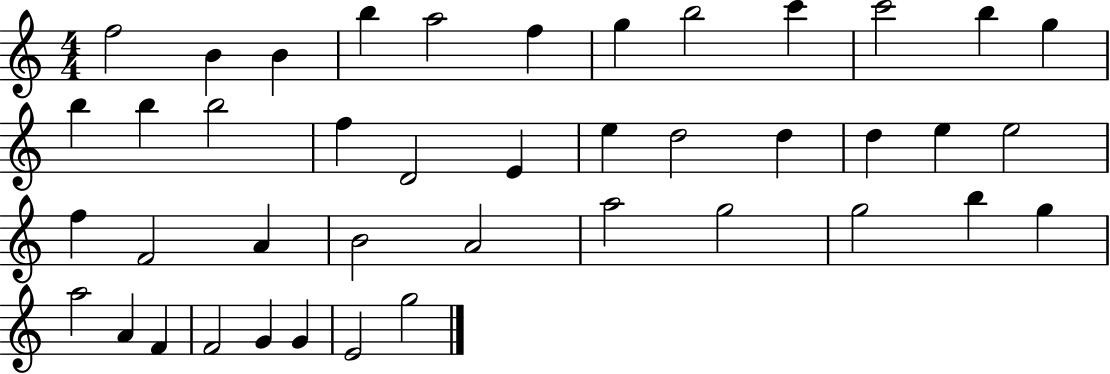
{
  \clef treble
  \numericTimeSignature
  \time 4/4
  \key c \major
  f''2 b'4 b'4 | b''4 a''2 f''4 | g''4 b''2 c'''4 | c'''2 b''4 g''4 | \break b''4 b''4 b''2 | f''4 d'2 e'4 | e''4 d''2 d''4 | d''4 e''4 e''2 | \break f''4 f'2 a'4 | b'2 a'2 | a''2 g''2 | g''2 b''4 g''4 | \break a''2 a'4 f'4 | f'2 g'4 g'4 | e'2 g''2 | \bar "|."
}